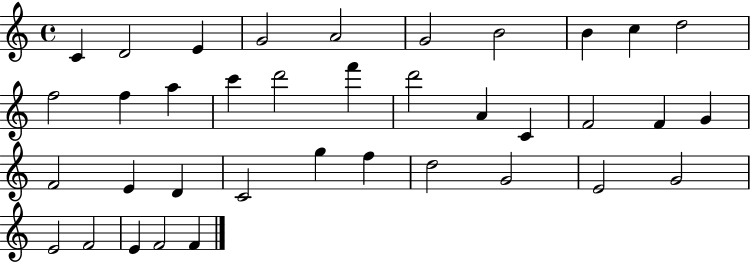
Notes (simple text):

C4/q D4/h E4/q G4/h A4/h G4/h B4/h B4/q C5/q D5/h F5/h F5/q A5/q C6/q D6/h F6/q D6/h A4/q C4/q F4/h F4/q G4/q F4/h E4/q D4/q C4/h G5/q F5/q D5/h G4/h E4/h G4/h E4/h F4/h E4/q F4/h F4/q